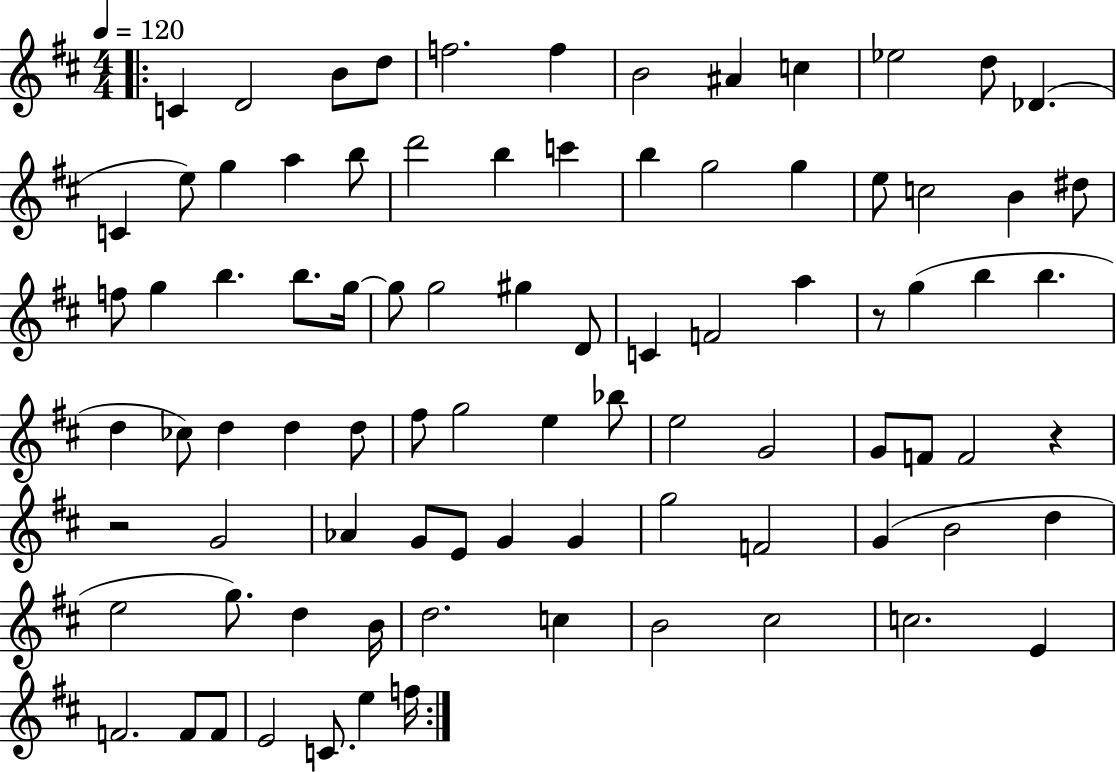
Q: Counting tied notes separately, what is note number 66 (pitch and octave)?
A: B4